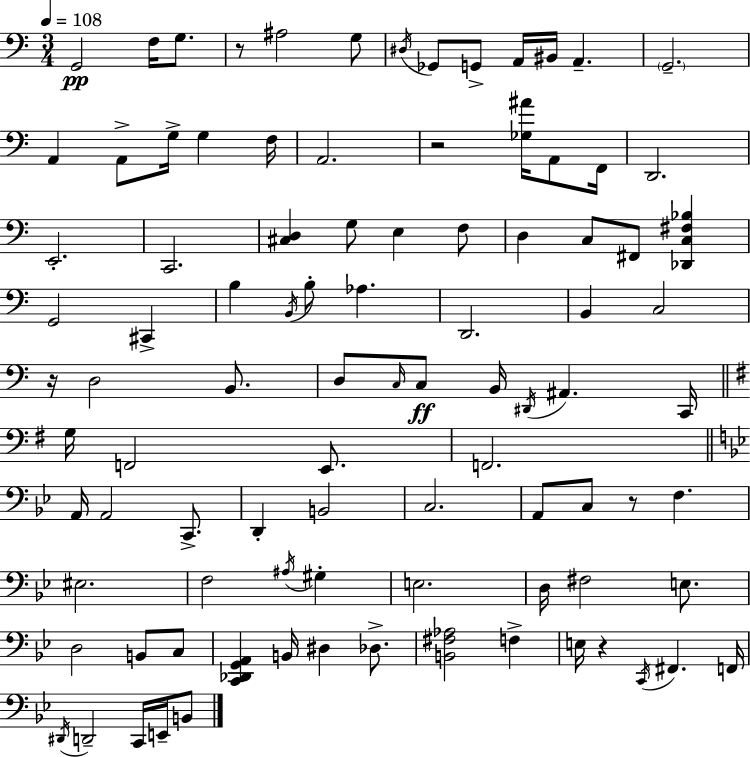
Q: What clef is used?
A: bass